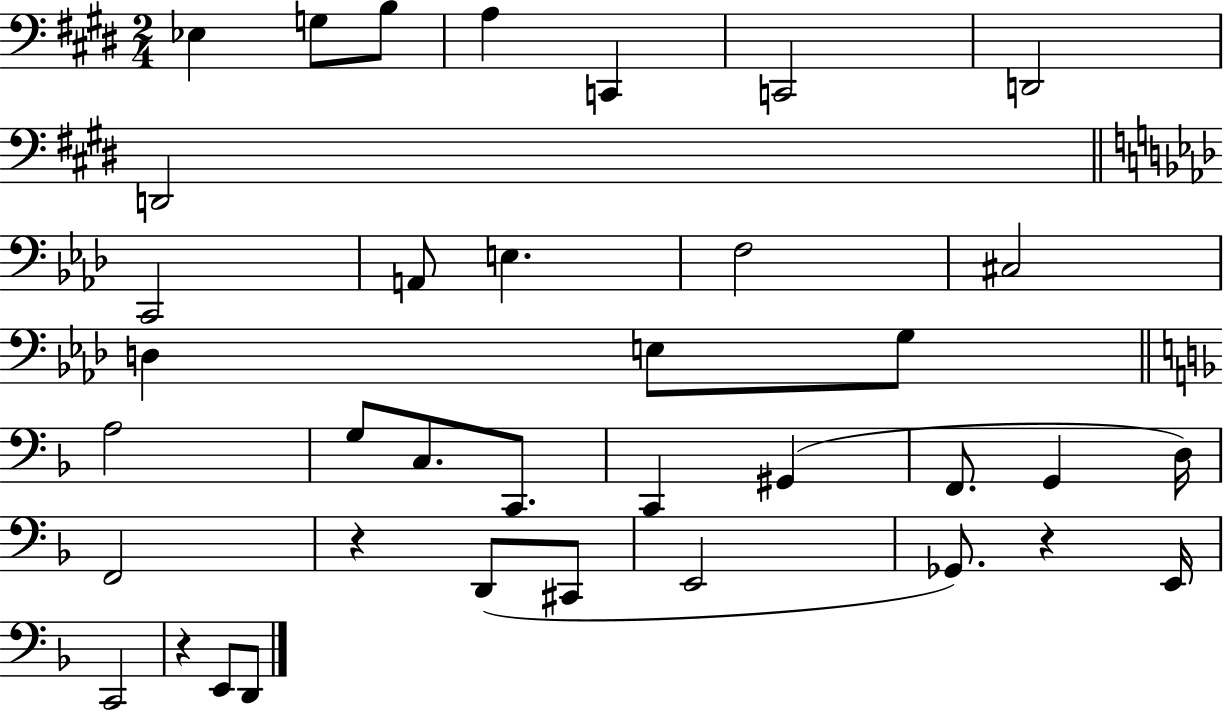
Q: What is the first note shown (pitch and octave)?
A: Eb3